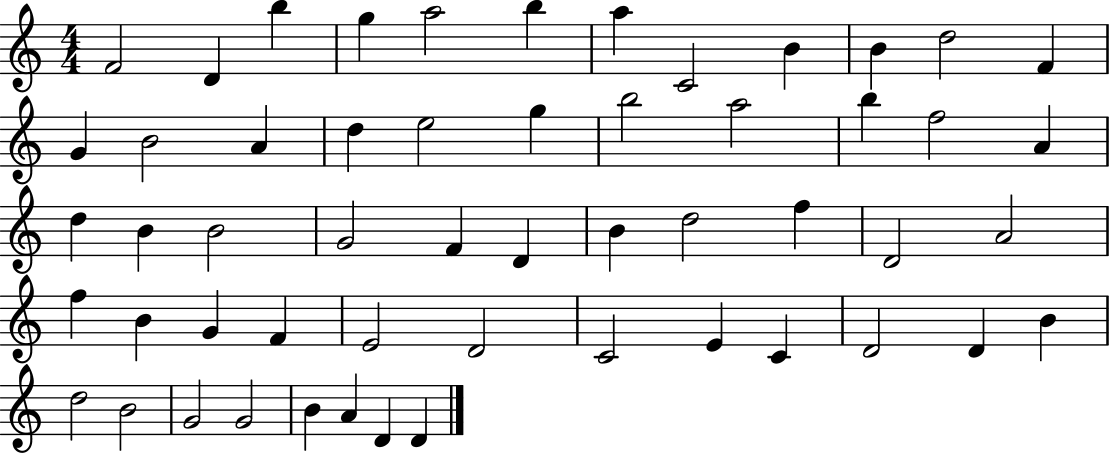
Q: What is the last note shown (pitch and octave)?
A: D4